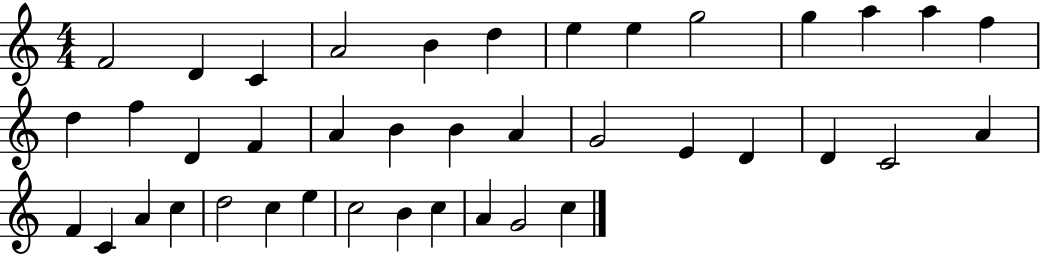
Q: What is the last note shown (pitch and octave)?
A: C5